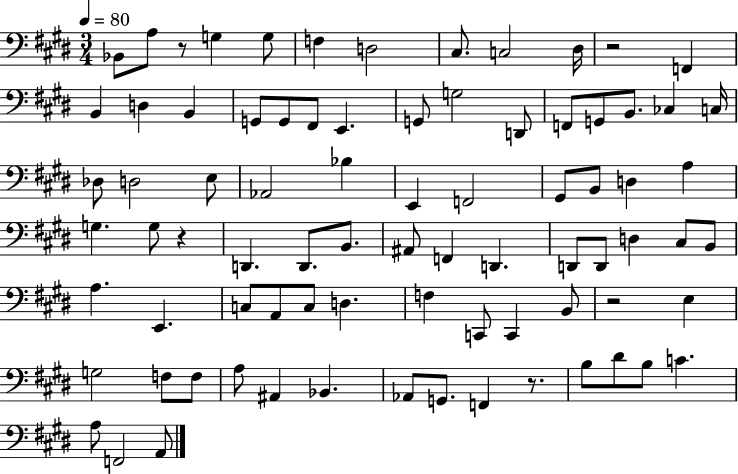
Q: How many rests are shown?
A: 5